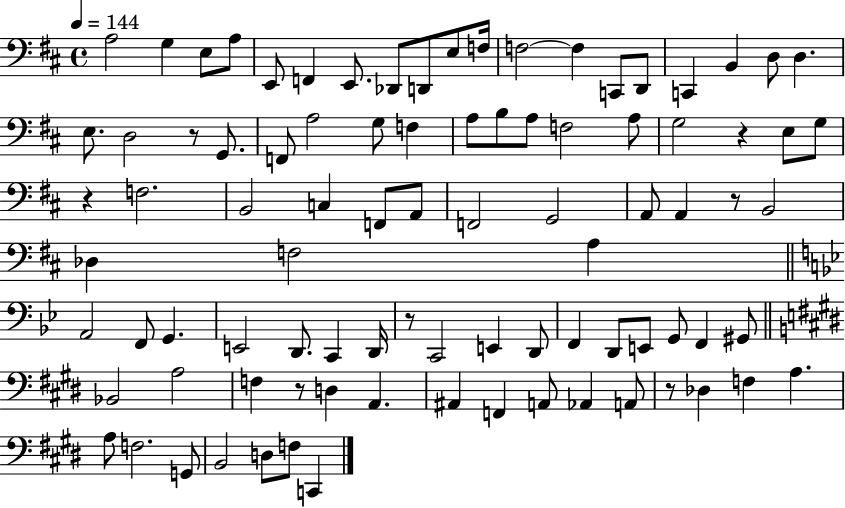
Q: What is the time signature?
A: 4/4